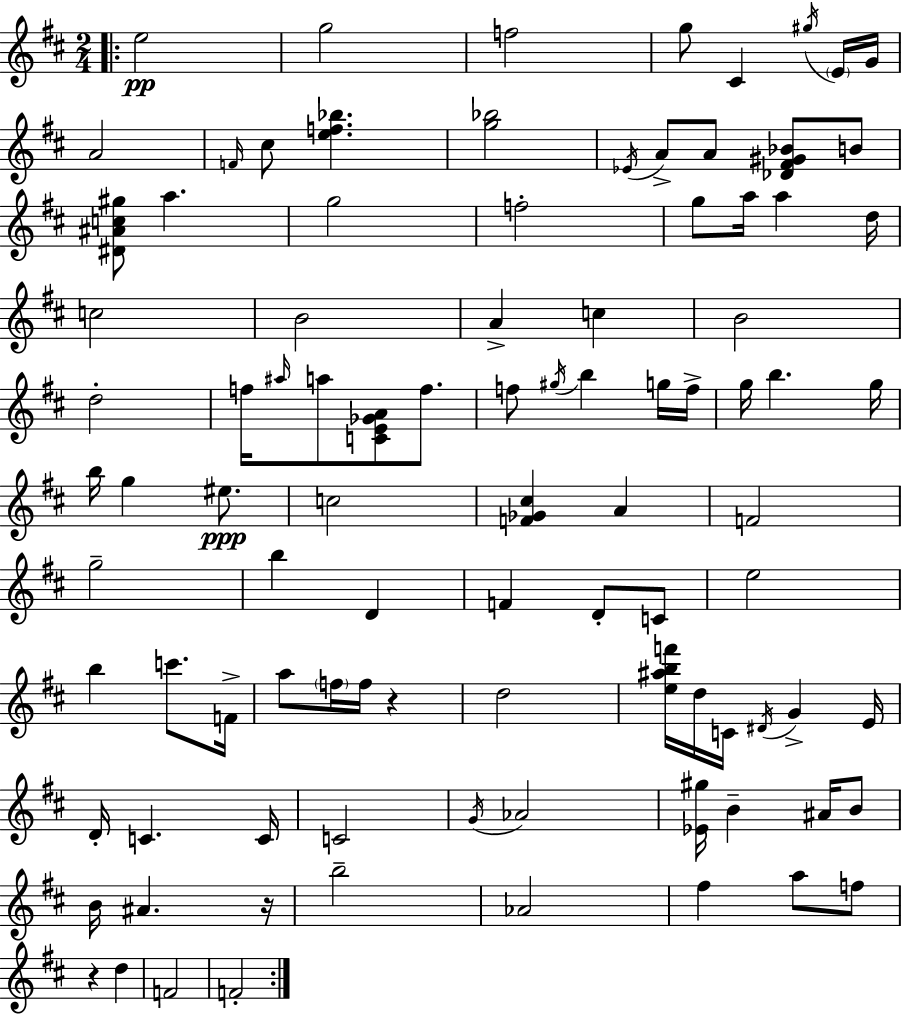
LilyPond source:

{
  \clef treble
  \numericTimeSignature
  \time 2/4
  \key d \major
  \repeat volta 2 { \bar ".|:" e''2\pp | g''2 | f''2 | g''8 cis'4 \acciaccatura { gis''16 } \parenthesize e'16 g'16 | \break a'2 | \grace { f'16 } cis''8 <e'' f'' bes''>4. | <g'' bes''>2 | \acciaccatura { ees'16 } a'8-> a'8 <des' fis' gis' bes'>8 b'8 | \break <dis' ais' c'' gis''>8 a''4. | g''2 | f''2-. | g''8 a''16 a''4 d''16 | \break c''2 | b'2 | a'4-> c''4 | b'2 | \break d''2-. | f''16 \grace { ais''16 } a''8 <c' e' ges' a'>8 f''8. | f''8 \acciaccatura { gis''16 } b''4 g''16 f''16-> | g''16 b''4. g''16 | \break b''16 g''4 eis''8.\ppp | c''2 | <f' ges' cis''>4 a'4 | f'2 | \break g''2-- | b''4 d'4 | f'4 d'8-. c'8 | e''2 | \break b''4 c'''8. f'16-> | a''8 \parenthesize f''16 f''16 r4 | d''2 | <e'' ais'' b'' f'''>16 d''16 c'16 \acciaccatura { dis'16 } g'4-> e'16 | \break d'16-. c'4. c'16 | c'2 | \acciaccatura { g'16 } aes'2 | <ees' gis''>16 b'4-- ais'16 b'8 | \break b'16 ais'4. r16 | b''2-- | aes'2 | fis''4 a''8 f''8 | \break r4 d''4 | f'2 | f'2-. | }
}